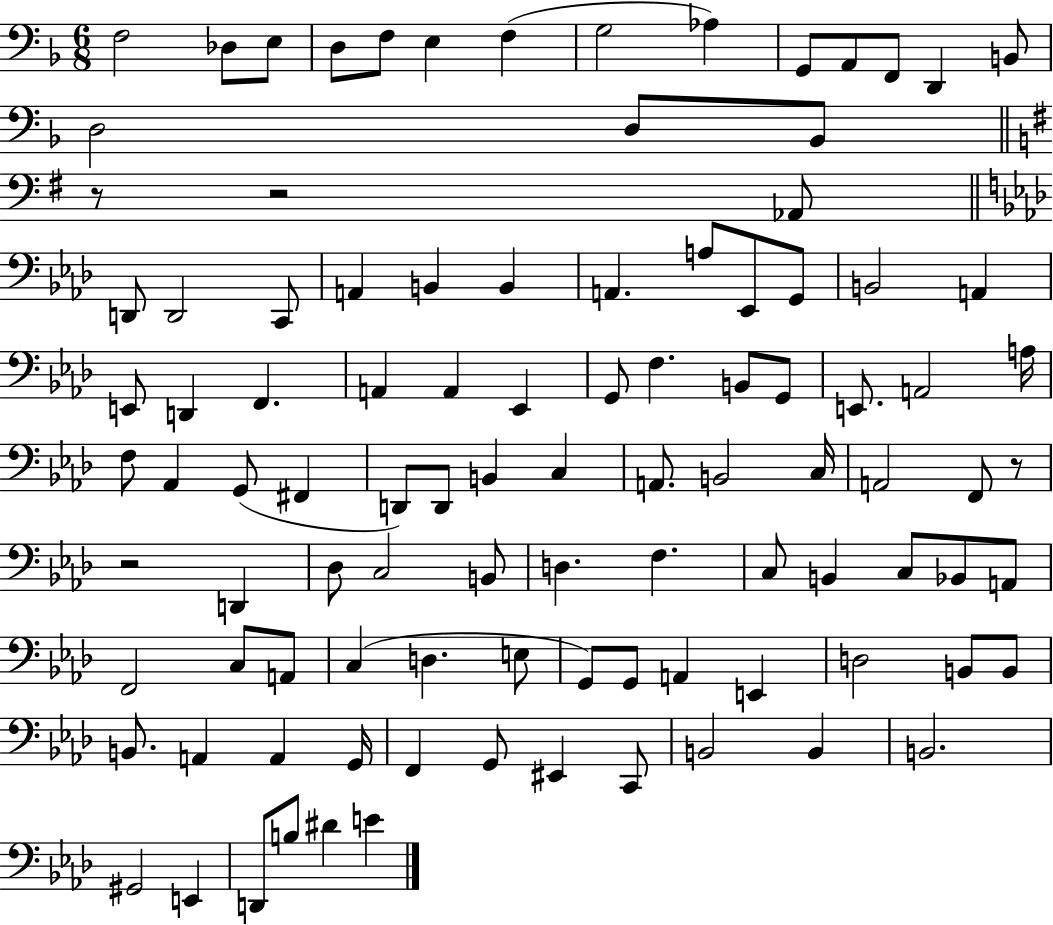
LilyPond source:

{
  \clef bass
  \numericTimeSignature
  \time 6/8
  \key f \major
  f2 des8 e8 | d8 f8 e4 f4( | g2 aes4) | g,8 a,8 f,8 d,4 b,8 | \break d2 d8 bes,8 | \bar "||" \break \key g \major r8 r2 aes,8 | \bar "||" \break \key f \minor d,8 d,2 c,8 | a,4 b,4 b,4 | a,4. a8 ees,8 g,8 | b,2 a,4 | \break e,8 d,4 f,4. | a,4 a,4 ees,4 | g,8 f4. b,8 g,8 | e,8. a,2 a16 | \break f8 aes,4 g,8( fis,4 | d,8) d,8 b,4 c4 | a,8. b,2 c16 | a,2 f,8 r8 | \break r2 d,4 | des8 c2 b,8 | d4. f4. | c8 b,4 c8 bes,8 a,8 | \break f,2 c8 a,8 | c4( d4. e8 | g,8) g,8 a,4 e,4 | d2 b,8 b,8 | \break b,8. a,4 a,4 g,16 | f,4 g,8 eis,4 c,8 | b,2 b,4 | b,2. | \break gis,2 e,4 | d,8 b8 dis'4 e'4 | \bar "|."
}